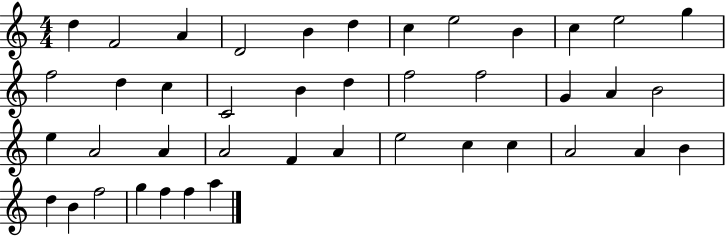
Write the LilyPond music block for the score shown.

{
  \clef treble
  \numericTimeSignature
  \time 4/4
  \key c \major
  d''4 f'2 a'4 | d'2 b'4 d''4 | c''4 e''2 b'4 | c''4 e''2 g''4 | \break f''2 d''4 c''4 | c'2 b'4 d''4 | f''2 f''2 | g'4 a'4 b'2 | \break e''4 a'2 a'4 | a'2 f'4 a'4 | e''2 c''4 c''4 | a'2 a'4 b'4 | \break d''4 b'4 f''2 | g''4 f''4 f''4 a''4 | \bar "|."
}